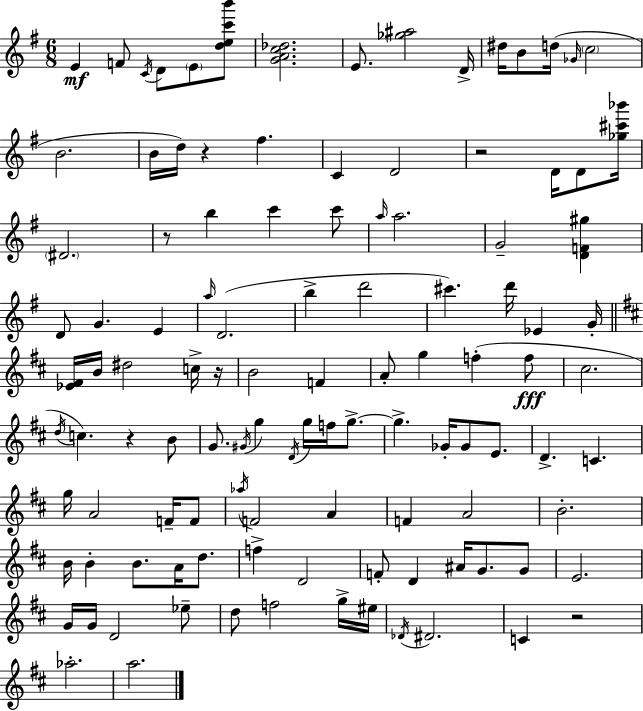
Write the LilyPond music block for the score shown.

{
  \clef treble
  \numericTimeSignature
  \time 6/8
  \key g \major
  e'4\mf f'8 \acciaccatura { c'16 } d'8 \parenthesize e'8 <d'' e'' c''' b'''>8 | <g' a' c'' des''>2. | e'8. <ges'' ais''>2 d'16-> | dis''16 b'8 d''16( \grace { ges'16 } \parenthesize c''2 | \break b'2. | b'16 d''16) r4 fis''4. | c'4 d'2 | r2 d'16 d'8 <ges'' cis''' bes'''>16 | \break \parenthesize dis'2. | r8 b''4 c'''4 c'''8 | \grace { a''16 } a''2. | g'2-- <d' f' gis''>4 | \break d'8 g'4. e'4 | \grace { a''16 } d'2.( | b''4-> d'''2 | cis'''4.) d'''16 ees'4 g'16-. | \break \bar "||" \break \key d \major <ees' fis'>16 b'16 dis''2 c''16-> r16 | b'2 f'4 | a'8-. g''4 f''4-.( f''8\fff | cis''2. | \break \acciaccatura { d''16 }) c''4. r4 b'8 | g'8. \acciaccatura { gis'16 } g''4 \acciaccatura { d'16 } g''16 f''16 g''8.->~ | g''4.-> ges'16-. ges'8 e'8. | d'4.-> c'4. | \break g''16 a'2 f'16-- f'8 | \acciaccatura { aes''16 } f'2 a'4 | f'4 a'2 | b'2.-. | \break b'16 b'4-. b'8. a'16 d''8. | f''4-> d'2 | f'8-. d'4 ais'16 g'8. g'8 | e'2. | \break g'16 g'16 d'2 ees''8-- | d''8 f''2 g''16-> eis''16 | \acciaccatura { des'16 } dis'2. | c'4 r2 | \break aes''2.-. | a''2. | \bar "|."
}